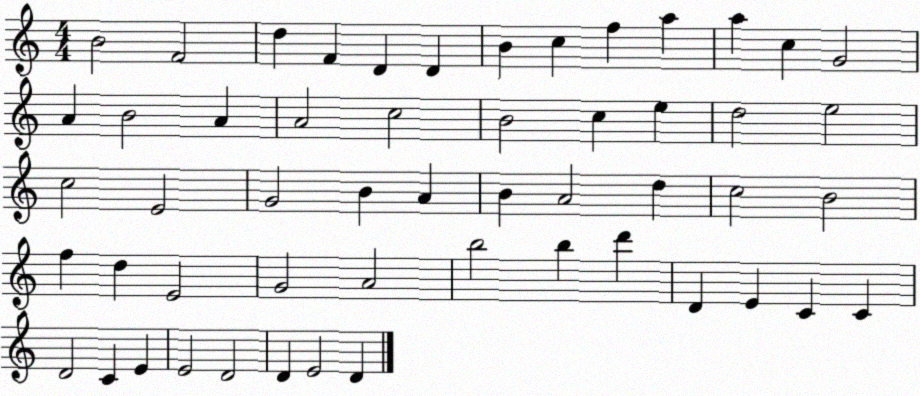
X:1
T:
M:4/4
L:1/8
K:C
B4 F4 | d2 F2 D2 D2 | B2 c2 f2 a2 | a2 c2 G4 |
A2 B4 A2 | A4 c4 | B4 c2 e2 | d4 e4 |
c4 E4 | G4 B2 A2 | B2 A4 d2 | c4 B4 |
f2 d2 E4 | G4 A4 | b4 b2 d'2 | D2 E2 C2 C2 |
D4 C2 E2 | E4 D4 | D2 E4 D2 |]